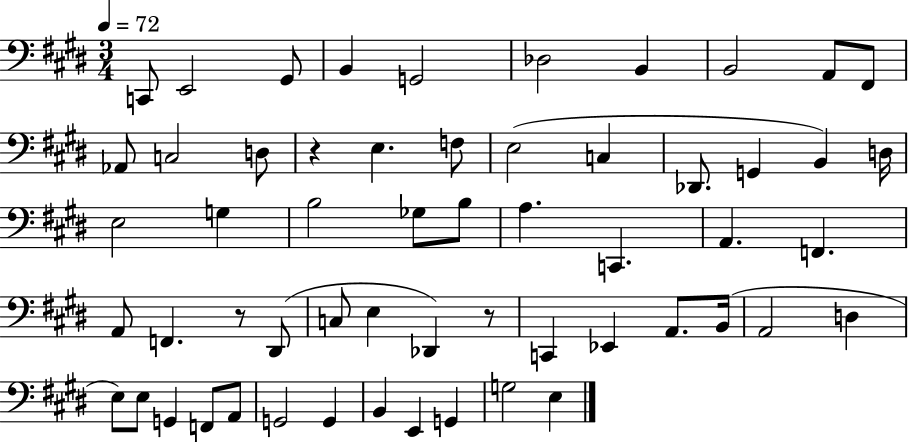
X:1
T:
M:3/4
L:1/8
Q:1/4=72
K:E clef=bass
=C,, E,,4 G,, | B,,2 =G,,4 | _D,4 B,,2 | B,,4 A,, F,, |
_A,, =C,4 =D, | z2 E,3 =F, | (E,4 =C,2 | _D,,3/2 =G,,2 B,,2) =D,/2 |
E,4 =G,2 | B,4 _G, B, | A,3 =C,,3 | A,,3 =F,,3 |
A,, =F,,3 z (D,, | =C, E,2 _D,,2) z | =C,,2 _E,,2 A,,3/2 (B,,/2 | A,,4 =D,2 |
E,) E, =G,,2 =F,, A,, | =G,,4 =G,,2 | B,,2 E,,2 =G,,2 | =G,4 E,2 |]